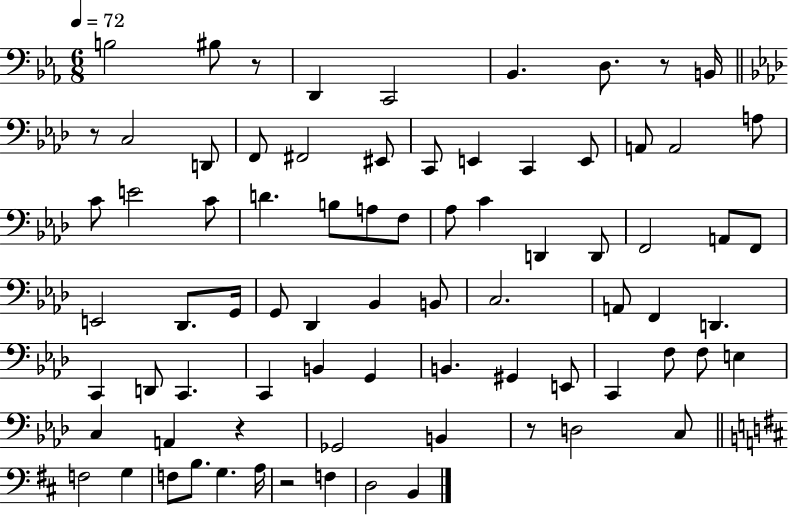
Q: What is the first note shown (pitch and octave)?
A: B3